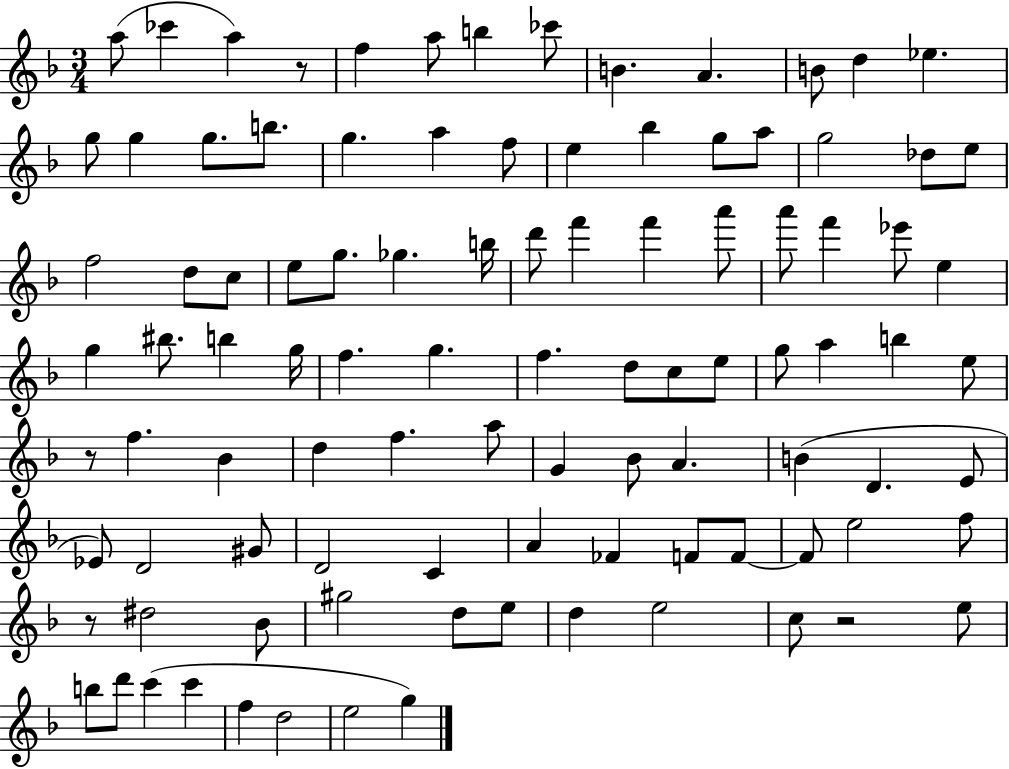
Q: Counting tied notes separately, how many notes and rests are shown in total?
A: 99